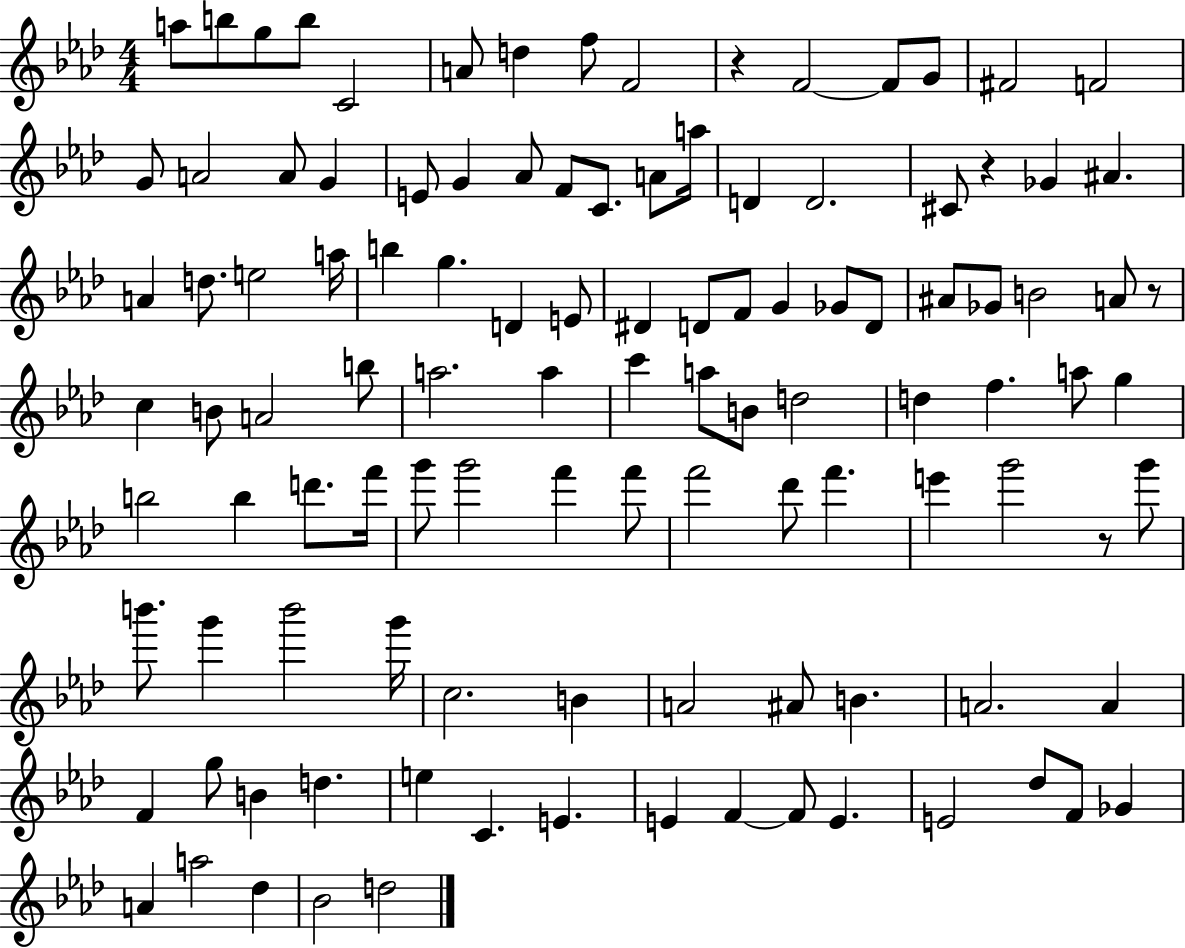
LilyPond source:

{
  \clef treble
  \numericTimeSignature
  \time 4/4
  \key aes \major
  a''8 b''8 g''8 b''8 c'2 | a'8 d''4 f''8 f'2 | r4 f'2~ f'8 g'8 | fis'2 f'2 | \break g'8 a'2 a'8 g'4 | e'8 g'4 aes'8 f'8 c'8. a'8 a''16 | d'4 d'2. | cis'8 r4 ges'4 ais'4. | \break a'4 d''8. e''2 a''16 | b''4 g''4. d'4 e'8 | dis'4 d'8 f'8 g'4 ges'8 d'8 | ais'8 ges'8 b'2 a'8 r8 | \break c''4 b'8 a'2 b''8 | a''2. a''4 | c'''4 a''8 b'8 d''2 | d''4 f''4. a''8 g''4 | \break b''2 b''4 d'''8. f'''16 | g'''8 g'''2 f'''4 f'''8 | f'''2 des'''8 f'''4. | e'''4 g'''2 r8 g'''8 | \break b'''8. g'''4 b'''2 g'''16 | c''2. b'4 | a'2 ais'8 b'4. | a'2. a'4 | \break f'4 g''8 b'4 d''4. | e''4 c'4. e'4. | e'4 f'4~ f'8 e'4. | e'2 des''8 f'8 ges'4 | \break a'4 a''2 des''4 | bes'2 d''2 | \bar "|."
}